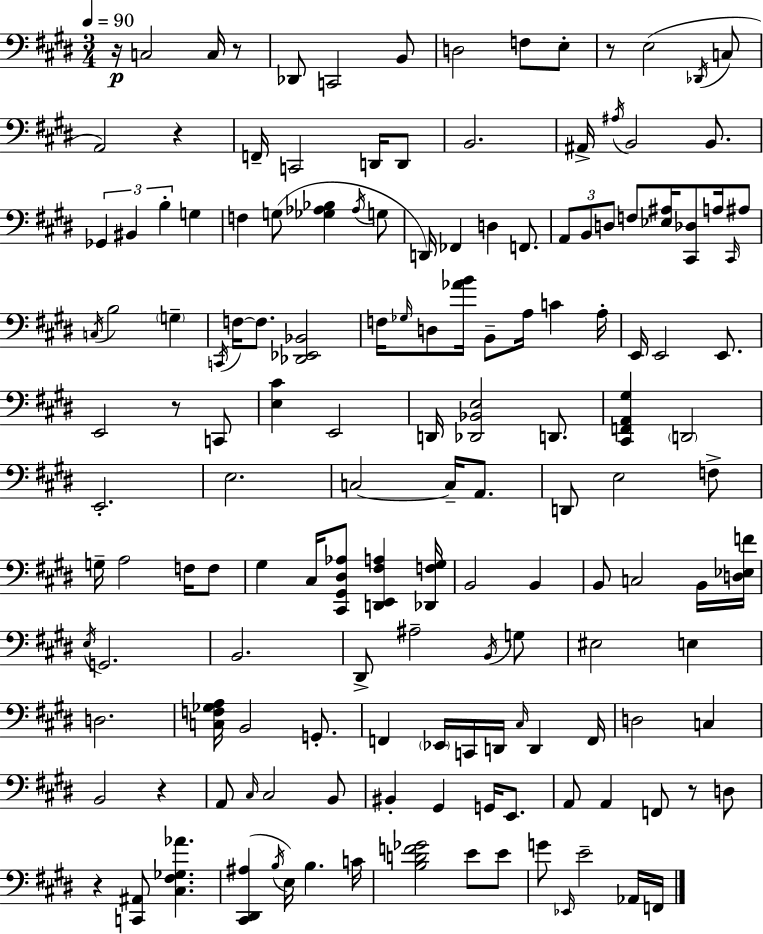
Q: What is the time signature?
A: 3/4